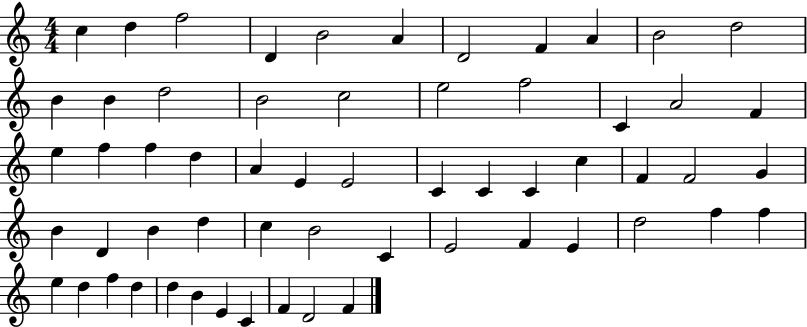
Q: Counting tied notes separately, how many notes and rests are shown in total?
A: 59